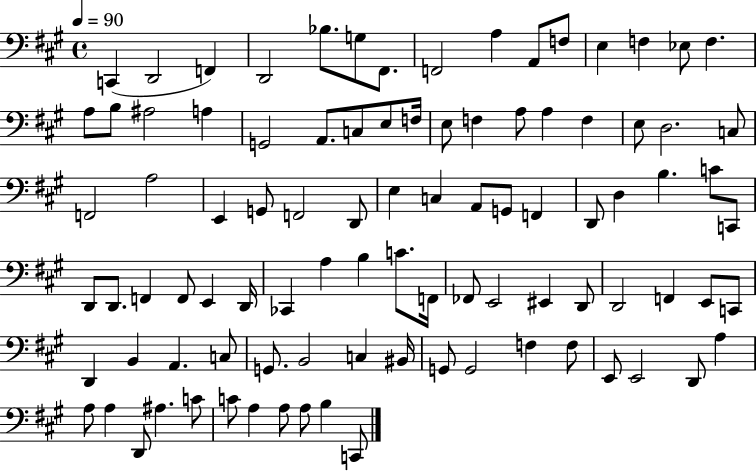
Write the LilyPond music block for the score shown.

{
  \clef bass
  \time 4/4
  \defaultTimeSignature
  \key a \major
  \tempo 4 = 90
  c,4( d,2 f,4) | d,2 bes8. g8 fis,8. | f,2 a4 a,8 f8 | e4 f4 ees8 f4. | \break a8 b8 ais2 a4 | g,2 a,8. c8 e8 f16 | e8 f4 a8 a4 f4 | e8 d2. c8 | \break f,2 a2 | e,4 g,8 f,2 d,8 | e4 c4 a,8 g,8 f,4 | d,8 d4 b4. c'8 c,8 | \break d,8 d,8. f,4 f,8 e,4 d,16 | ces,4 a4 b4 c'8. f,16 | fes,8 e,2 eis,4 d,8 | d,2 f,4 e,8 c,8 | \break d,4 b,4 a,4. c8 | g,8. b,2 c4 bis,16 | g,8 g,2 f4 f8 | e,8 e,2 d,8 a4 | \break a8 a4 d,8 ais4. c'8 | c'8 a4 a8 a8 b4 c,8 | \bar "|."
}